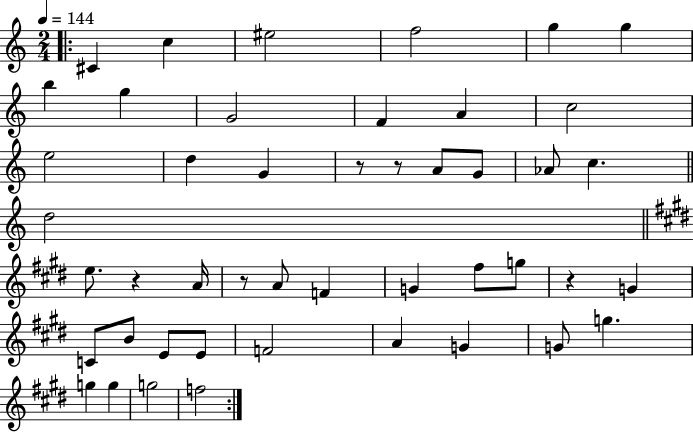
X:1
T:
M:2/4
L:1/8
Q:1/4=144
K:C
|: ^C2 =c2 | ^e4 | f4 | g2 g2 |
b2 g2 | G4 | F2 A2 | c4 |
e4 | d2 G2 | z z A G | _A c3 ||
K:C
d4 ||
K:E
e3/2 z2 A/2 | z A =F2 | =G2 f =g | z2 =G2 |
=C B E E | =F4 | A2 =G2 | =G =g3 |
=g2 =g2 | =g4 | =f4 :|